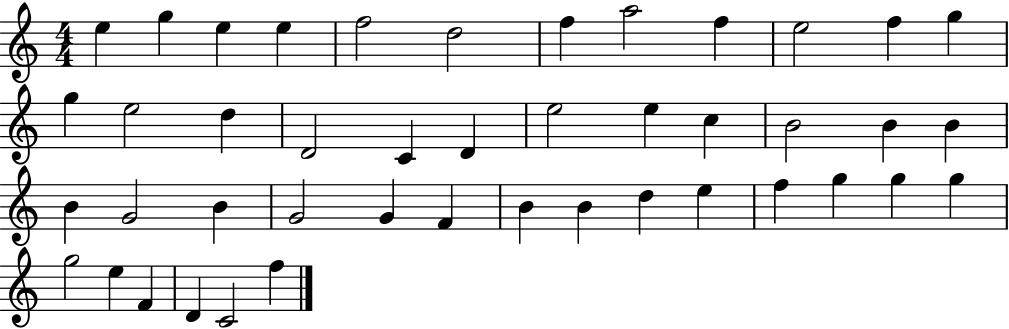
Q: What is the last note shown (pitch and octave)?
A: F5